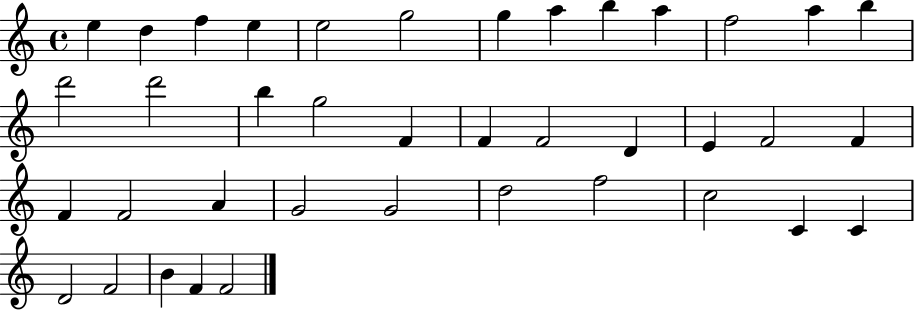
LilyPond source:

{
  \clef treble
  \time 4/4
  \defaultTimeSignature
  \key c \major
  e''4 d''4 f''4 e''4 | e''2 g''2 | g''4 a''4 b''4 a''4 | f''2 a''4 b''4 | \break d'''2 d'''2 | b''4 g''2 f'4 | f'4 f'2 d'4 | e'4 f'2 f'4 | \break f'4 f'2 a'4 | g'2 g'2 | d''2 f''2 | c''2 c'4 c'4 | \break d'2 f'2 | b'4 f'4 f'2 | \bar "|."
}